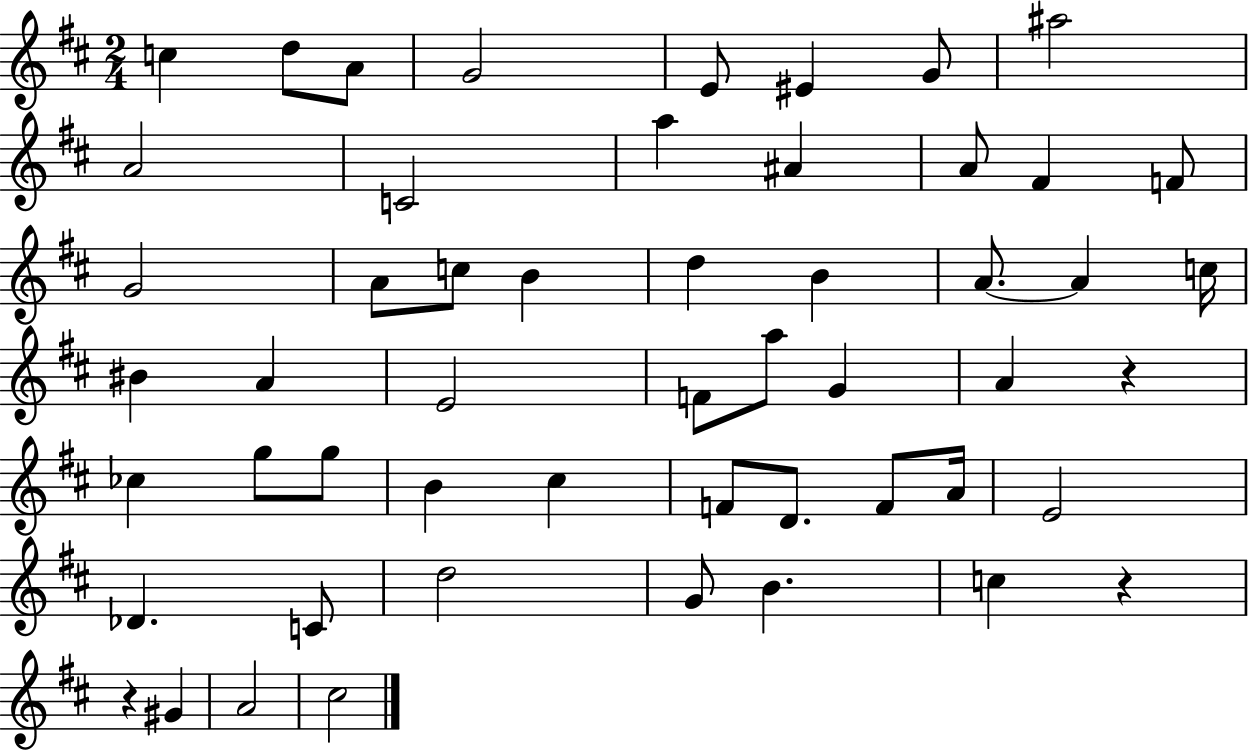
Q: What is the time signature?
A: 2/4